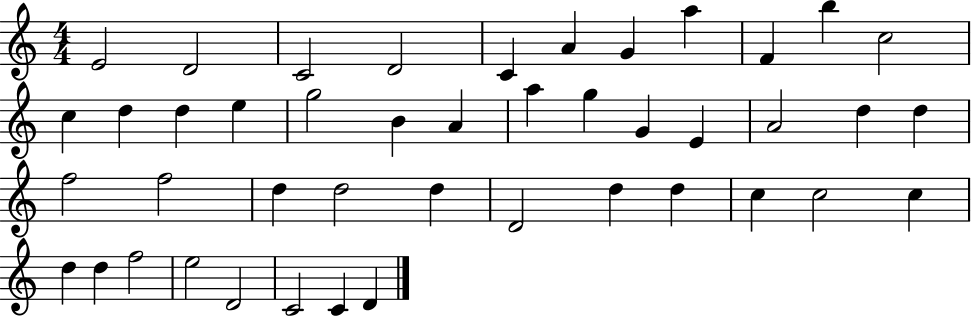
X:1
T:
M:4/4
L:1/8
K:C
E4 D4 | C4 D4 | C2 A2 G2 a2 | F2 b2 c4 |
c2 d2 d2 e2 | g4 B2 A2 | a2 g2 G2 E2 | A4 d2 d2 |
f4 f4 | d2 d4 d2 | D4 d2 d2 | c2 c4 c2 |
d2 d2 f4 | e4 D4 | C4 C2 D2 |]